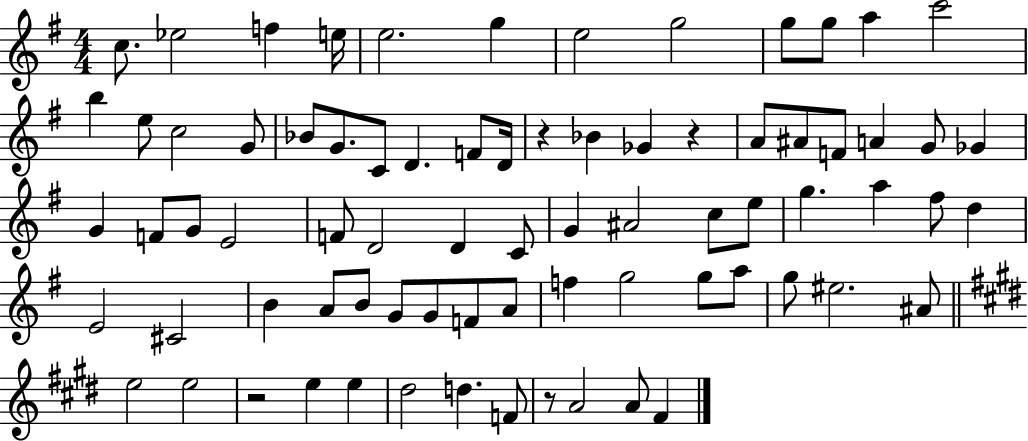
{
  \clef treble
  \numericTimeSignature
  \time 4/4
  \key g \major
  c''8. ees''2 f''4 e''16 | e''2. g''4 | e''2 g''2 | g''8 g''8 a''4 c'''2 | \break b''4 e''8 c''2 g'8 | bes'8 g'8. c'8 d'4. f'8 d'16 | r4 bes'4 ges'4 r4 | a'8 ais'8 f'8 a'4 g'8 ges'4 | \break g'4 f'8 g'8 e'2 | f'8 d'2 d'4 c'8 | g'4 ais'2 c''8 e''8 | g''4. a''4 fis''8 d''4 | \break e'2 cis'2 | b'4 a'8 b'8 g'8 g'8 f'8 a'8 | f''4 g''2 g''8 a''8 | g''8 eis''2. ais'8 | \break \bar "||" \break \key e \major e''2 e''2 | r2 e''4 e''4 | dis''2 d''4. f'8 | r8 a'2 a'8 fis'4 | \break \bar "|."
}